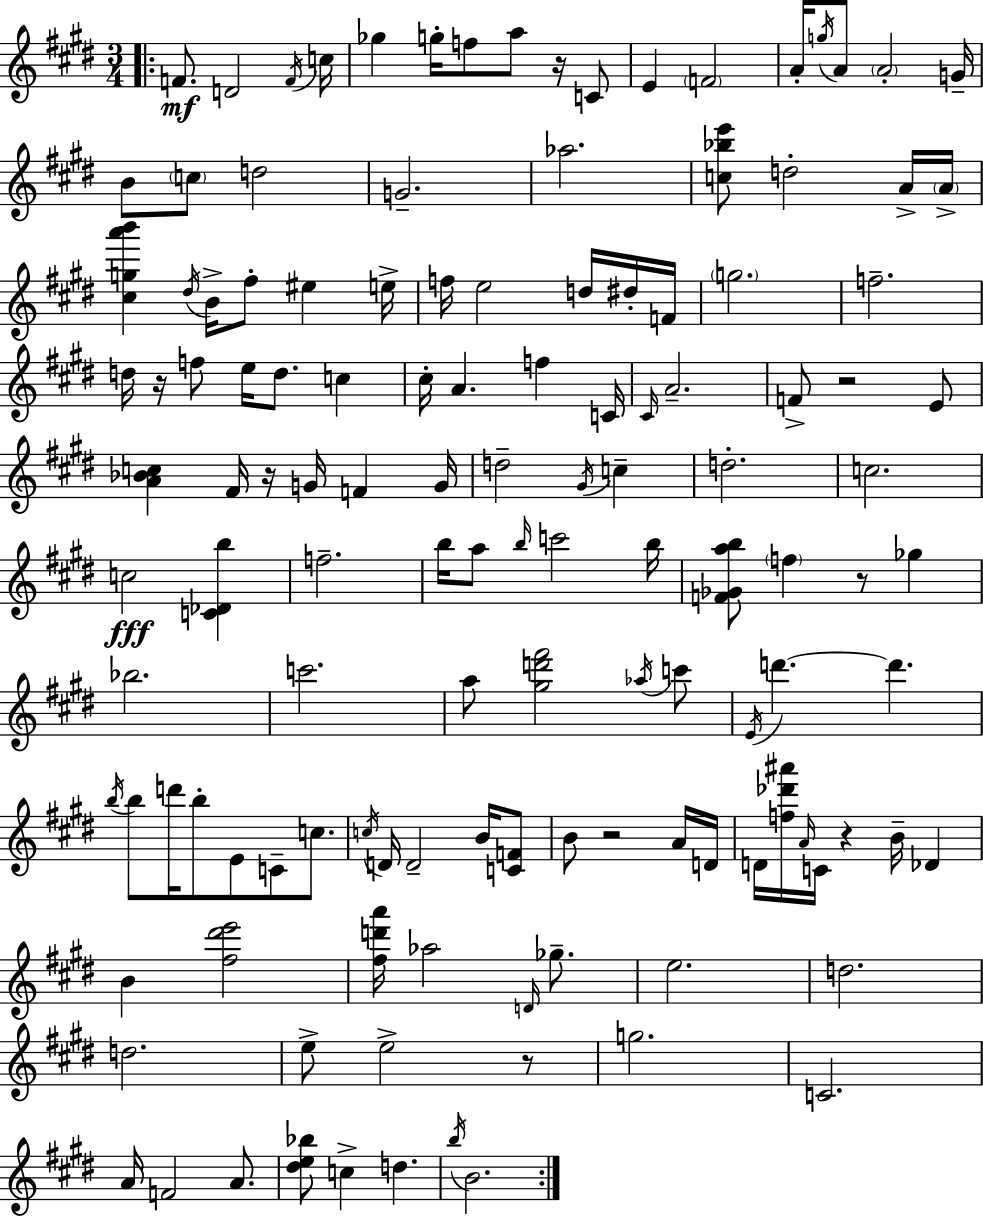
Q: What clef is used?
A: treble